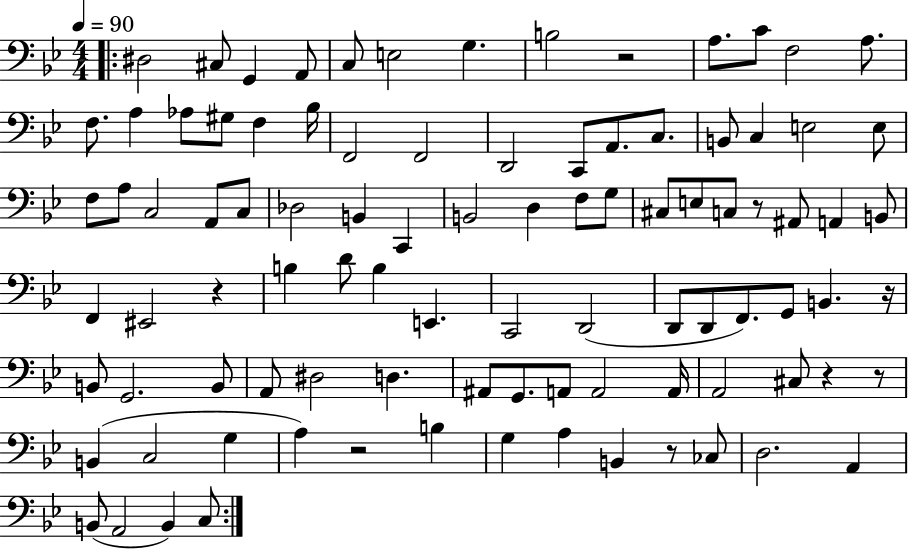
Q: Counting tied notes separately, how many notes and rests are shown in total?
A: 95